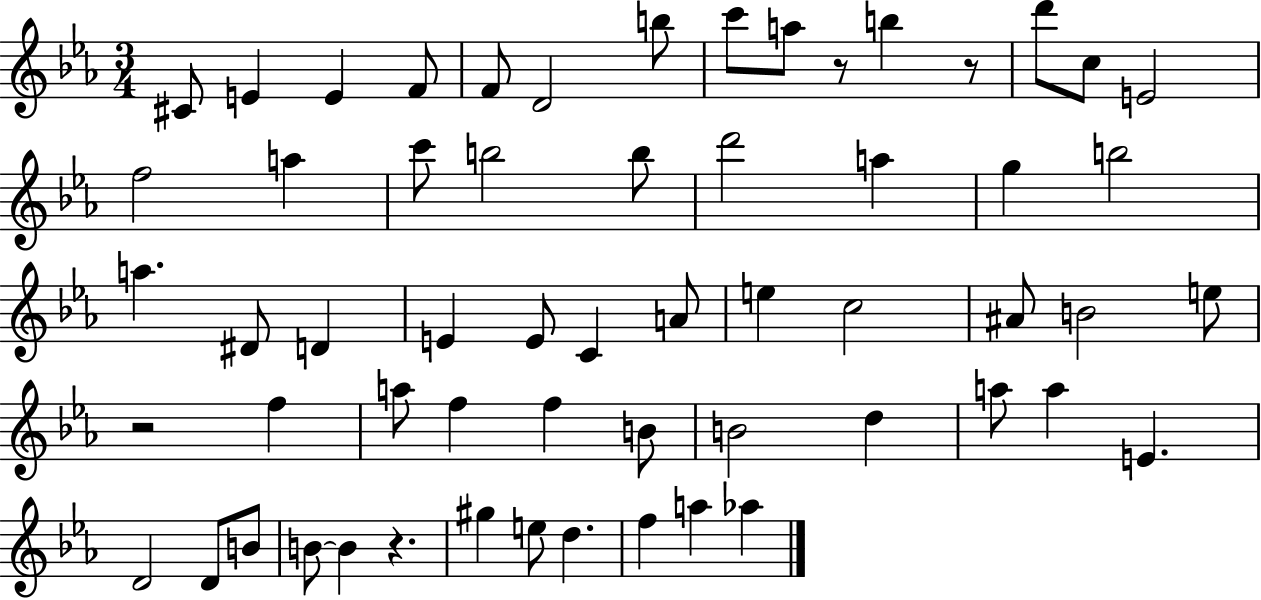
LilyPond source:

{
  \clef treble
  \numericTimeSignature
  \time 3/4
  \key ees \major
  cis'8 e'4 e'4 f'8 | f'8 d'2 b''8 | c'''8 a''8 r8 b''4 r8 | d'''8 c''8 e'2 | \break f''2 a''4 | c'''8 b''2 b''8 | d'''2 a''4 | g''4 b''2 | \break a''4. dis'8 d'4 | e'4 e'8 c'4 a'8 | e''4 c''2 | ais'8 b'2 e''8 | \break r2 f''4 | a''8 f''4 f''4 b'8 | b'2 d''4 | a''8 a''4 e'4. | \break d'2 d'8 b'8 | b'8~ b'4 r4. | gis''4 e''8 d''4. | f''4 a''4 aes''4 | \break \bar "|."
}